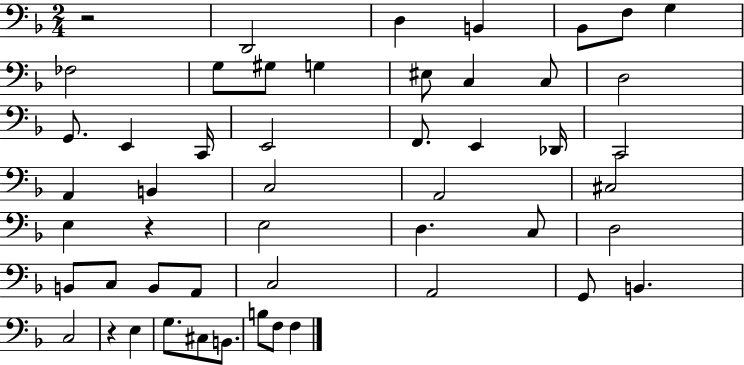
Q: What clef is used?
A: bass